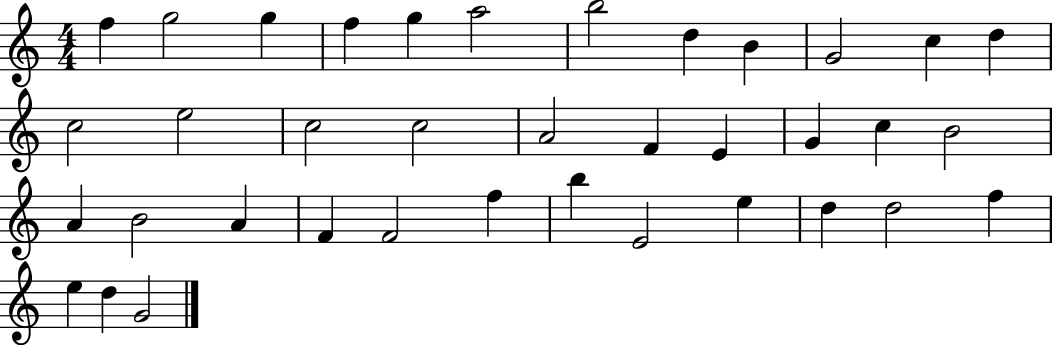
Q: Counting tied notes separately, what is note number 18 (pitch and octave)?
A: F4